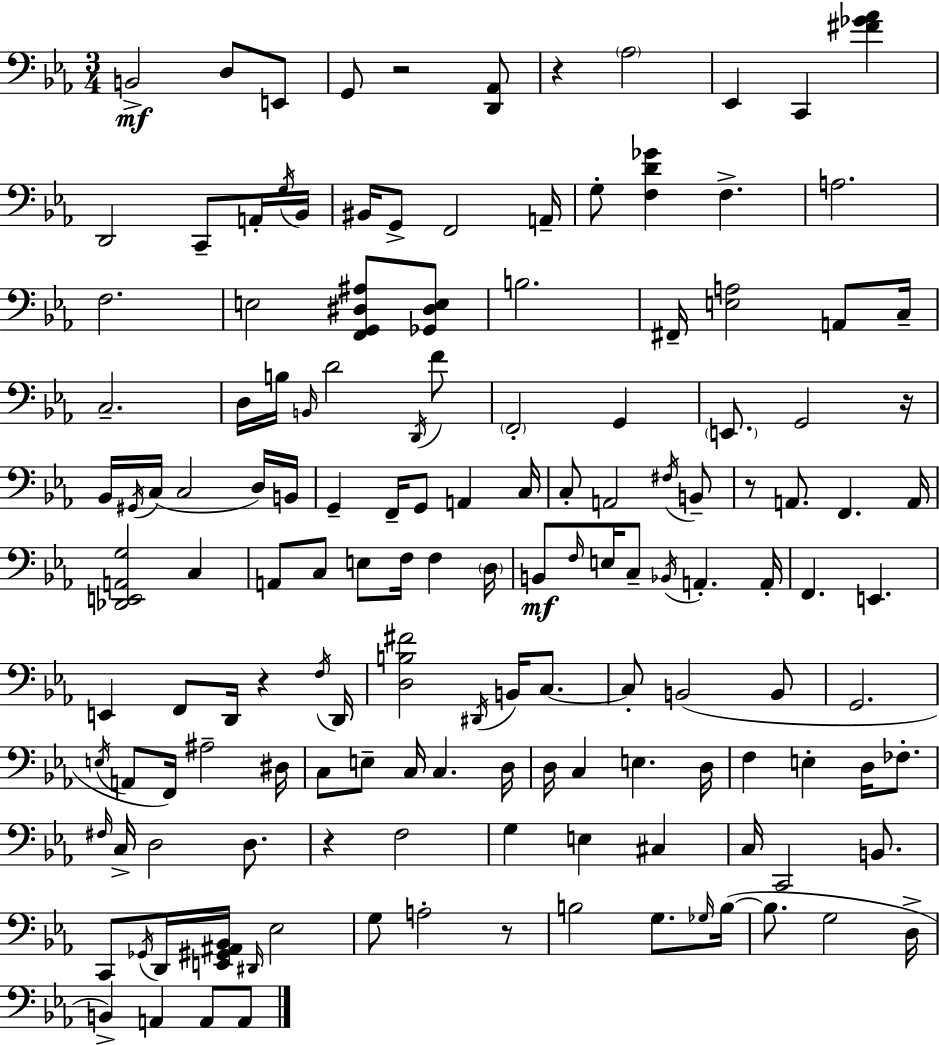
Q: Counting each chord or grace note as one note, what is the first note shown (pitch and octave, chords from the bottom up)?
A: B2